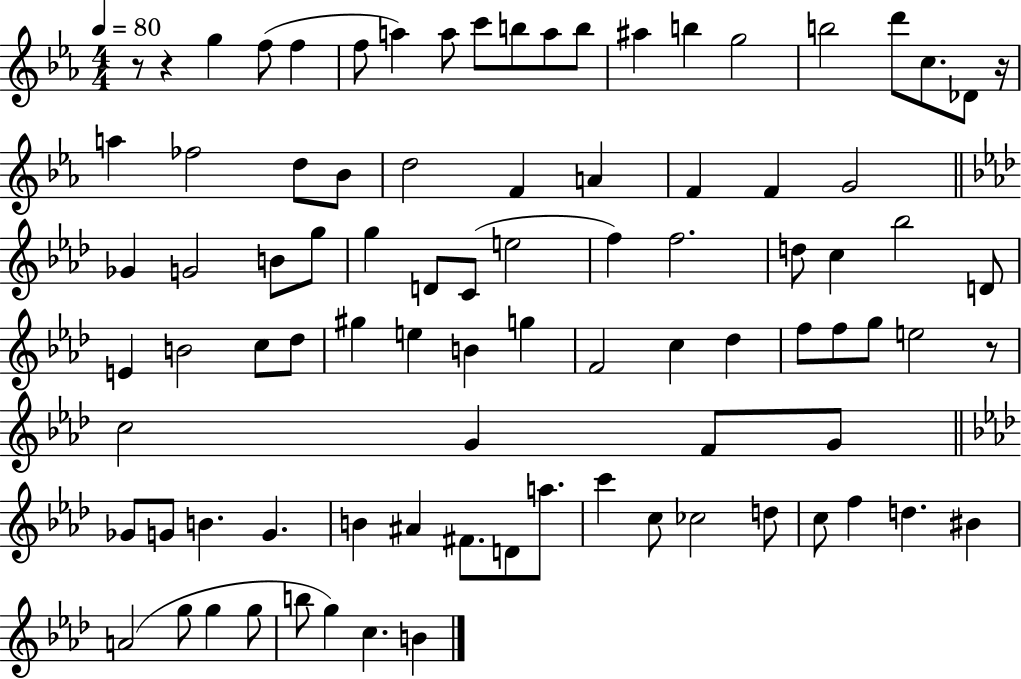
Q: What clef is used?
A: treble